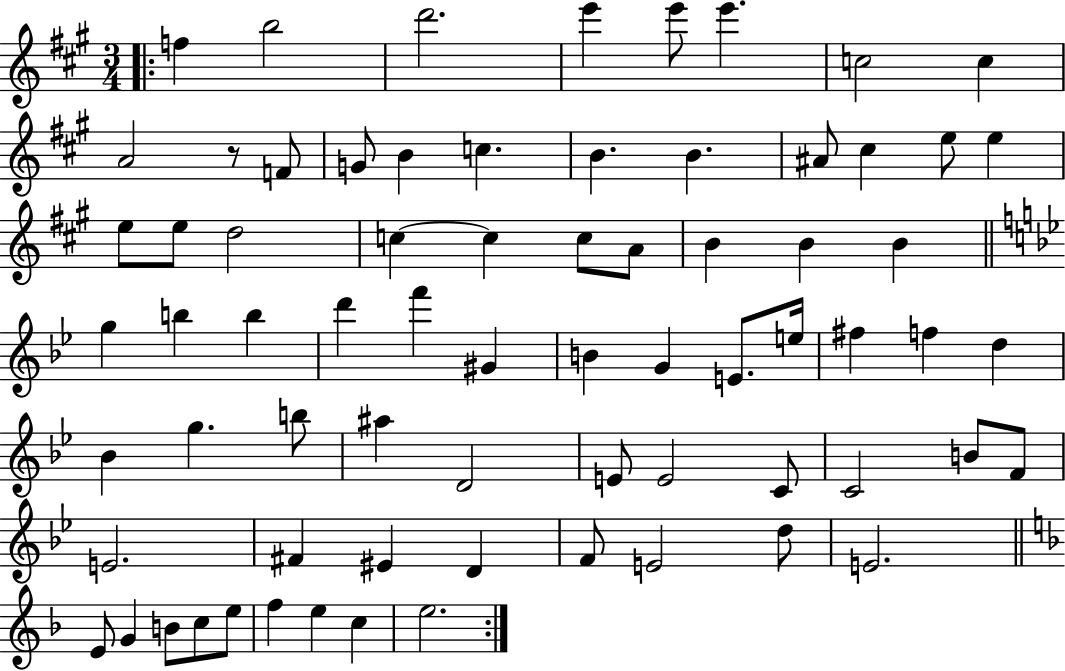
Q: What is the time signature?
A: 3/4